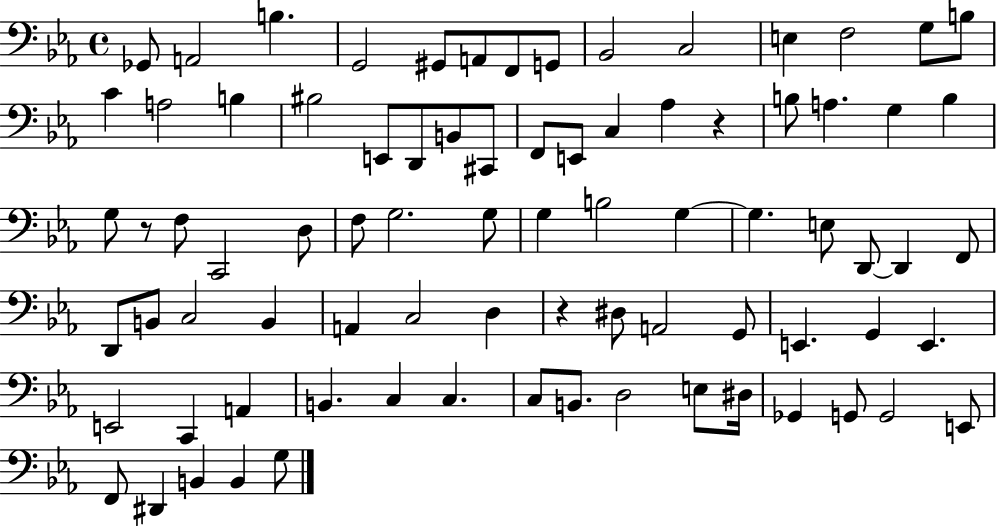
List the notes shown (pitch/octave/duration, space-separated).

Gb2/e A2/h B3/q. G2/h G#2/e A2/e F2/e G2/e Bb2/h C3/h E3/q F3/h G3/e B3/e C4/q A3/h B3/q B#3/h E2/e D2/e B2/e C#2/e F2/e E2/e C3/q Ab3/q R/q B3/e A3/q. G3/q B3/q G3/e R/e F3/e C2/h D3/e F3/e G3/h. G3/e G3/q B3/h G3/q G3/q. E3/e D2/e D2/q F2/e D2/e B2/e C3/h B2/q A2/q C3/h D3/q R/q D#3/e A2/h G2/e E2/q. G2/q E2/q. E2/h C2/q A2/q B2/q. C3/q C3/q. C3/e B2/e. D3/h E3/e D#3/s Gb2/q G2/e G2/h E2/e F2/e D#2/q B2/q B2/q G3/e